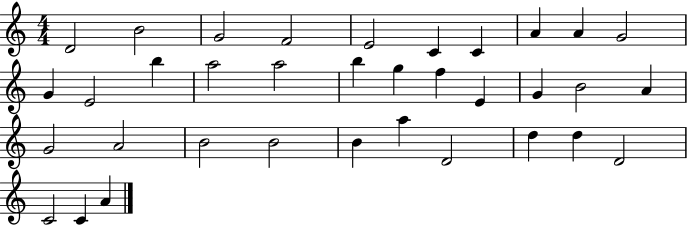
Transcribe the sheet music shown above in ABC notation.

X:1
T:
M:4/4
L:1/8
K:C
D4 B4 | G4 F4 | E4 C2 C2 | A2 A2 G4 |
G2 E4 b2 | a4 a4 | b2 g2 f2 E2 | G2 B4 A2 |
G4 A4 | B4 B4 | B2 a2 D4 | d2 d2 D4 |
C4 C2 A2 |]